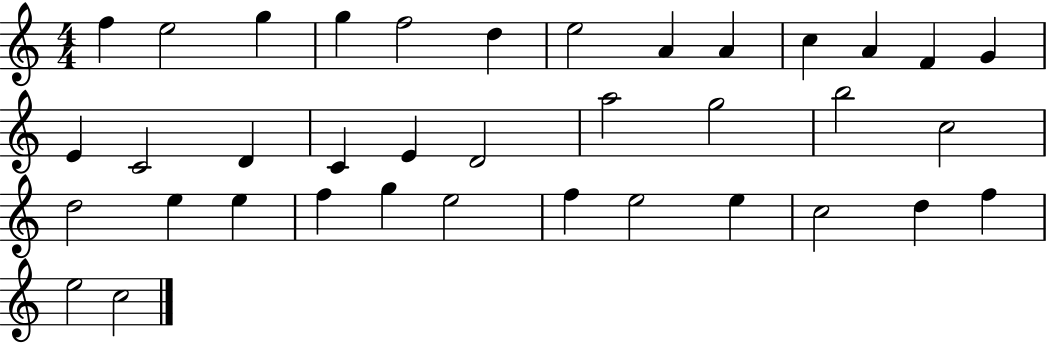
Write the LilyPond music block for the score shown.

{
  \clef treble
  \numericTimeSignature
  \time 4/4
  \key c \major
  f''4 e''2 g''4 | g''4 f''2 d''4 | e''2 a'4 a'4 | c''4 a'4 f'4 g'4 | \break e'4 c'2 d'4 | c'4 e'4 d'2 | a''2 g''2 | b''2 c''2 | \break d''2 e''4 e''4 | f''4 g''4 e''2 | f''4 e''2 e''4 | c''2 d''4 f''4 | \break e''2 c''2 | \bar "|."
}